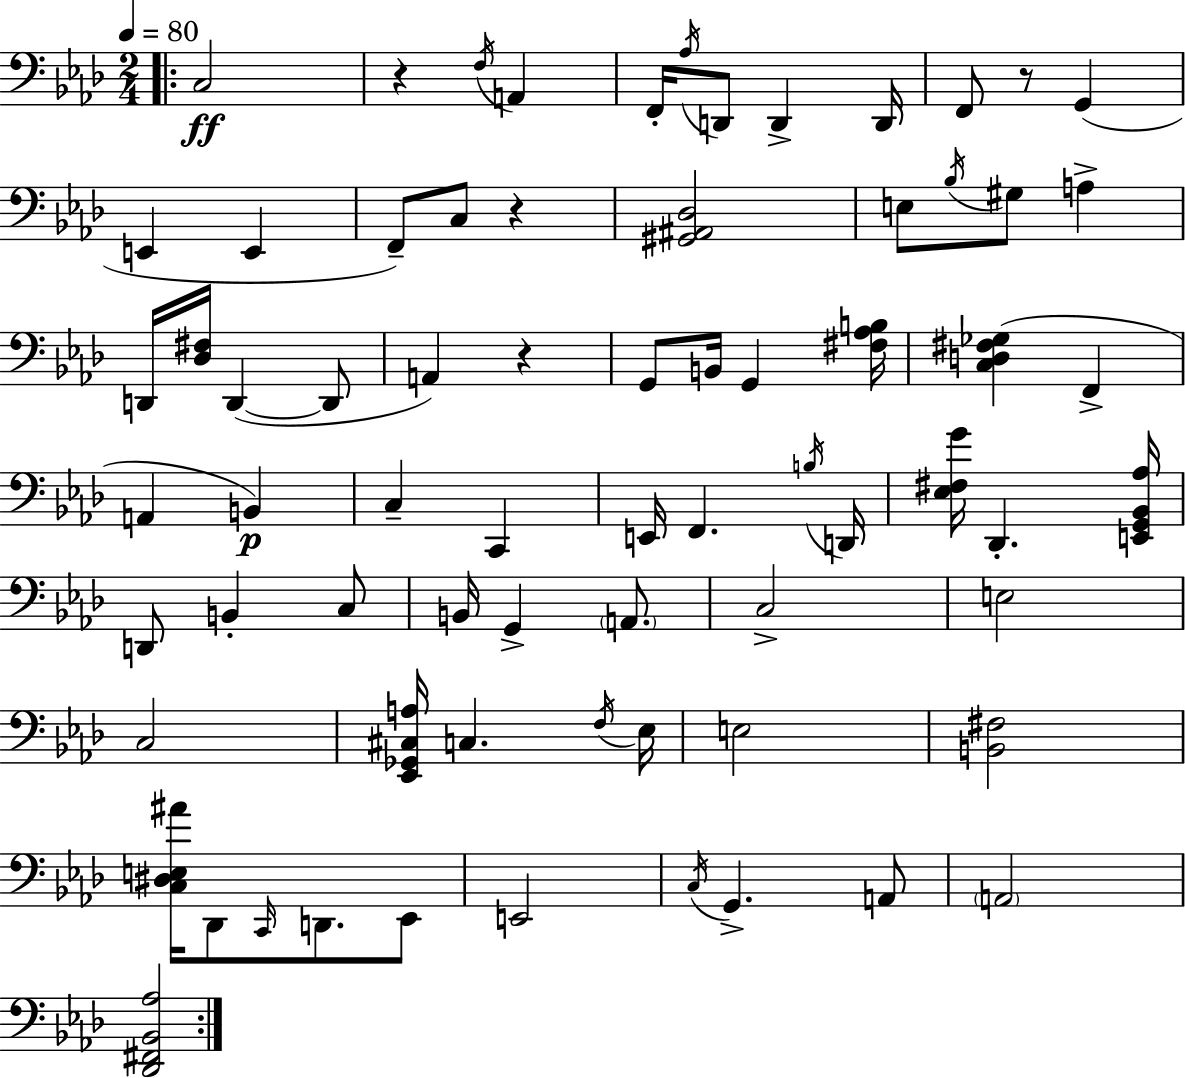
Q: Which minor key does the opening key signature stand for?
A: F minor